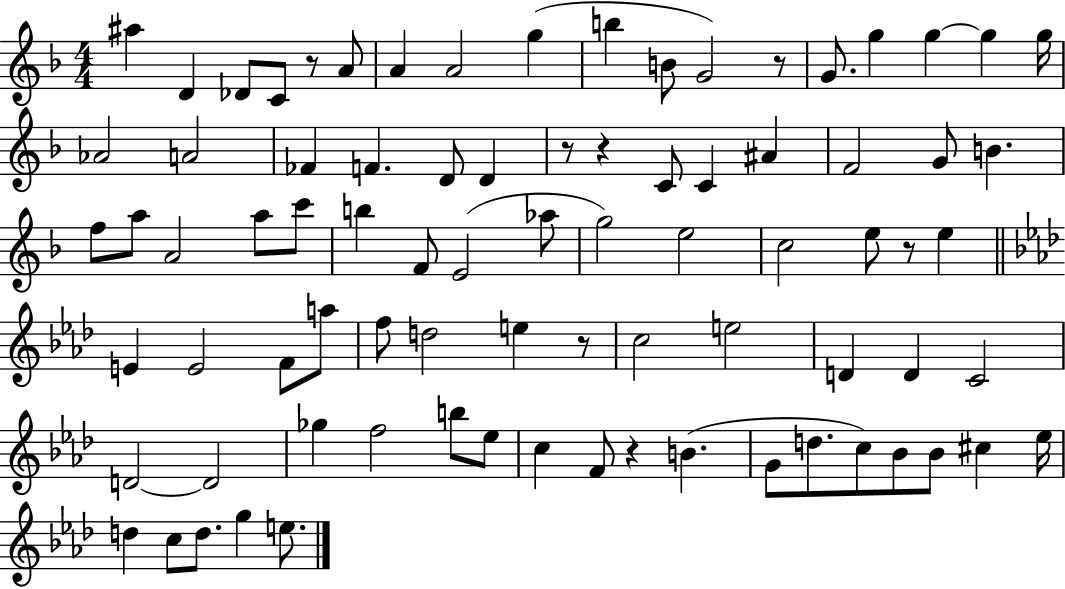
A#5/q D4/q Db4/e C4/e R/e A4/e A4/q A4/h G5/q B5/q B4/e G4/h R/e G4/e. G5/q G5/q G5/q G5/s Ab4/h A4/h Fb4/q F4/q. D4/e D4/q R/e R/q C4/e C4/q A#4/q F4/h G4/e B4/q. F5/e A5/e A4/h A5/e C6/e B5/q F4/e E4/h Ab5/e G5/h E5/h C5/h E5/e R/e E5/q E4/q E4/h F4/e A5/e F5/e D5/h E5/q R/e C5/h E5/h D4/q D4/q C4/h D4/h D4/h Gb5/q F5/h B5/e Eb5/e C5/q F4/e R/q B4/q. G4/e D5/e. C5/e Bb4/e Bb4/e C#5/q Eb5/s D5/q C5/e D5/e. G5/q E5/e.